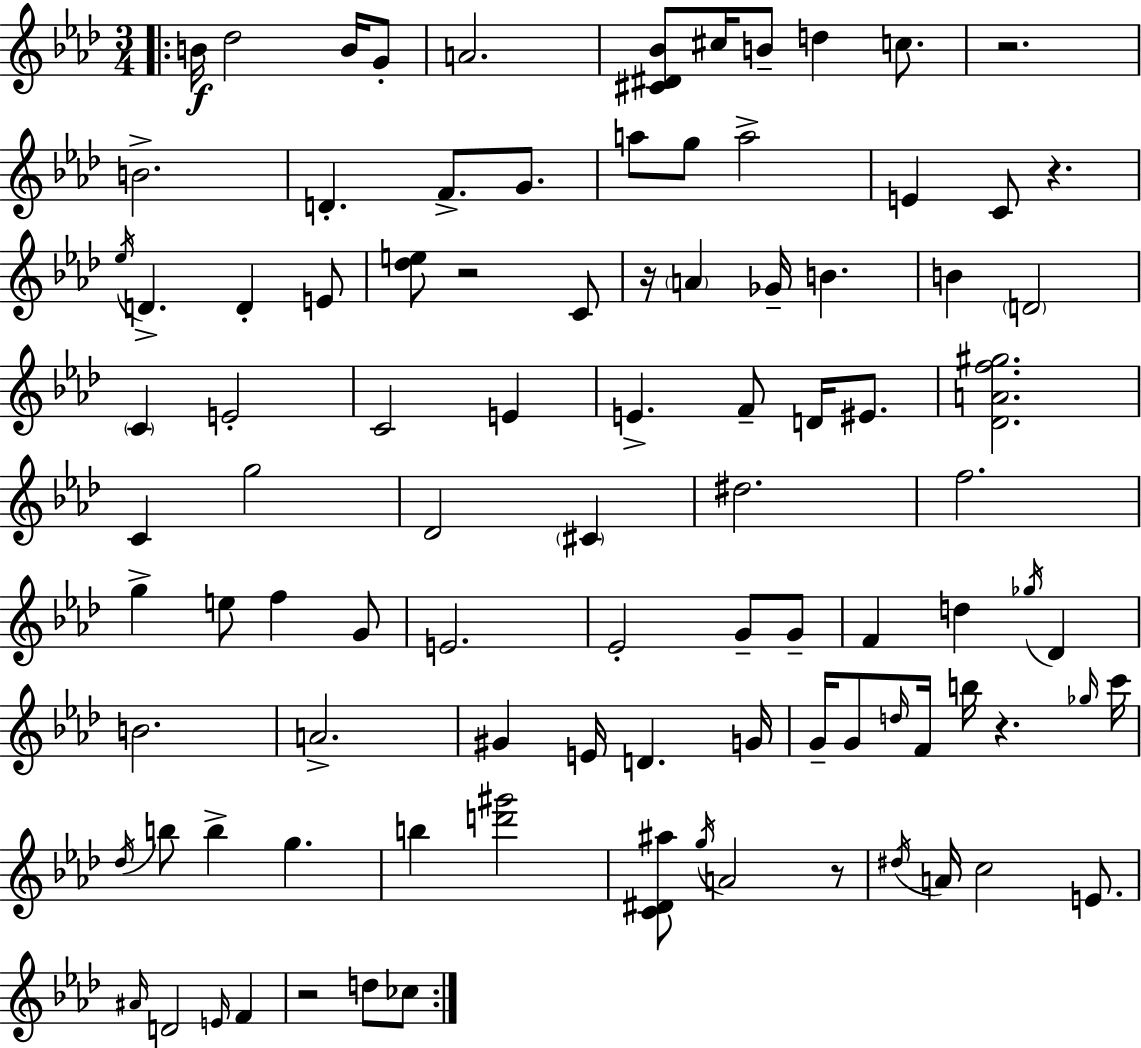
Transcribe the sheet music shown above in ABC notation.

X:1
T:
M:3/4
L:1/8
K:Ab
|: !f!=B/2 d4 =B/2 .G | =A6 | [^C^DB] ^c/2 !tenuto!=B =d2 =c3/2 | z6 |
!accent!=B6 | .=D3 !accent!F3/2 G3/2 | =a g !accent!=a4 | =E2 C z3 |
{/e/2} !accent!=D3 .=D2 =E | [d=e] z4 C | z/2 =A2 !tenuto!_G/2 =B3 | =B2 =D4 |
C2 .=E4 | C4 =E2 | !accent!=E3 !tenuto!F =D/2 ^E3/2 | [D=Af^g]6 |
C2 g4 | D4 ^C2 | ^d6 | f6 |
!accent!g2 =e f2 G | =E6 | .E4 !tenuto!G !tenuto!G | F2 =d2 {/_g/2} _D2 |
=B6 | !accent!=A6 | ^G2 =E/2 =D3 =G/2 | !tenuto!G/2 G {=d/2} F/2 =b/2 z3 {_g/2} c'/2 |
{/d/2} =b !accent!=b2 g3 | =b2 [=d'^g']4 | [C^D^a] {/g/2} =A4 z | {/^d/2} =A/2 c4 =E3/2 |
{^A/2} =D4 {=E/2} F2 | z4 =d _c :|